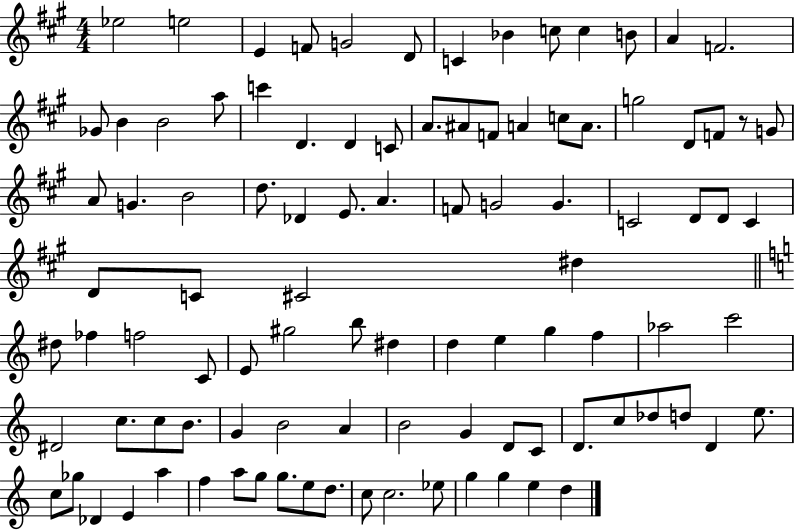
{
  \clef treble
  \numericTimeSignature
  \time 4/4
  \key a \major
  ees''2 e''2 | e'4 f'8 g'2 d'8 | c'4 bes'4 c''8 c''4 b'8 | a'4 f'2. | \break ges'8 b'4 b'2 a''8 | c'''4 d'4. d'4 c'8 | a'8. ais'8 f'8 a'4 c''8 a'8. | g''2 d'8 f'8 r8 g'8 | \break a'8 g'4. b'2 | d''8. des'4 e'8. a'4. | f'8 g'2 g'4. | c'2 d'8 d'8 c'4 | \break d'8 c'8 cis'2 dis''4 | \bar "||" \break \key c \major dis''8 fes''4 f''2 c'8 | e'8 gis''2 b''8 dis''4 | d''4 e''4 g''4 f''4 | aes''2 c'''2 | \break dis'2 c''8. c''8 b'8. | g'4 b'2 a'4 | b'2 g'4 d'8 c'8 | d'8. c''8 des''8 d''8 d'4 e''8. | \break c''8 ges''8 des'4 e'4 a''4 | f''4 a''8 g''8 g''8. e''8 d''8. | c''8 c''2. ees''8 | g''4 g''4 e''4 d''4 | \break \bar "|."
}